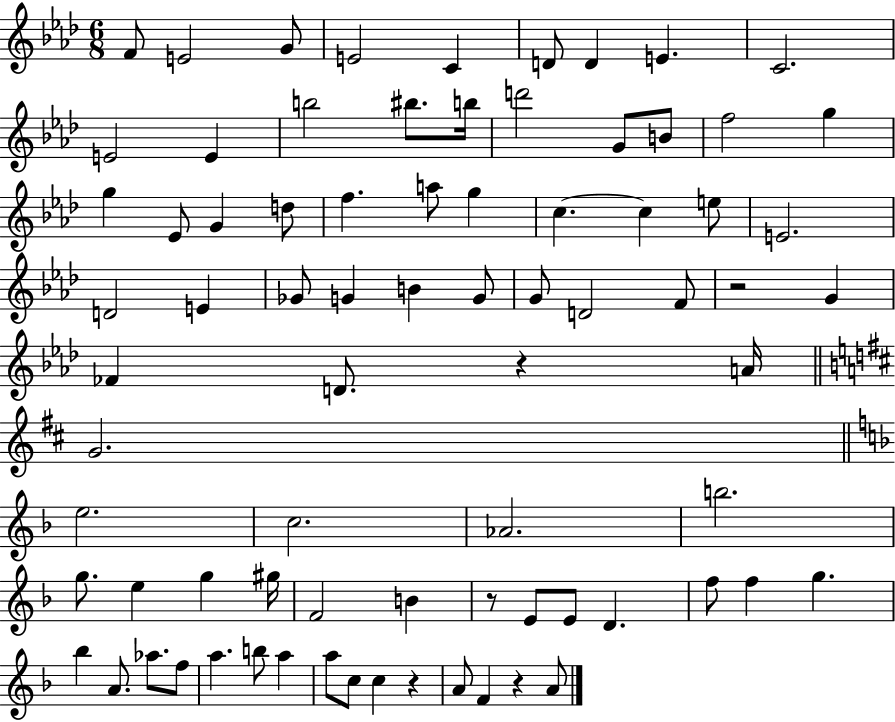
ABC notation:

X:1
T:
M:6/8
L:1/8
K:Ab
F =E4 G | =E4 C2 | =D =D2 =E3 | C6 |
=E4 =E2 | =b4 ^b3/2 =b/2 | =d'4 G =B | f4 g2 |
g2 E G2 =d | f3 =a g2 | c3- c2 =e | =E6 |
=D4 =E2 | _G =G2 =B2 =G | G =D4 F | z4 G2 |
_F2 =D3/2 z2 =A/2 ||
K:D
G6 ||
K:F
e6 | c6 | _A6 | =b6 |
g3/2 e2 g2 ^g/2 | F4 =B2 | z E E D3 | f f2 g3 |
b2 A3/2 _a3/2 f | a3 =b a2 | a c c2 z2 | A F2 z2 A |]